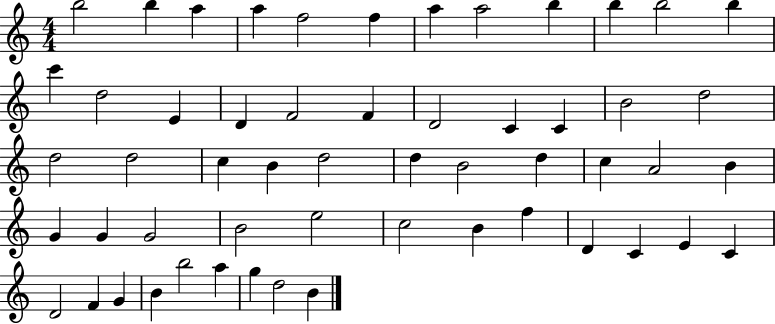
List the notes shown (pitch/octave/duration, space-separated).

B5/h B5/q A5/q A5/q F5/h F5/q A5/q A5/h B5/q B5/q B5/h B5/q C6/q D5/h E4/q D4/q F4/h F4/q D4/h C4/q C4/q B4/h D5/h D5/h D5/h C5/q B4/q D5/h D5/q B4/h D5/q C5/q A4/h B4/q G4/q G4/q G4/h B4/h E5/h C5/h B4/q F5/q D4/q C4/q E4/q C4/q D4/h F4/q G4/q B4/q B5/h A5/q G5/q D5/h B4/q